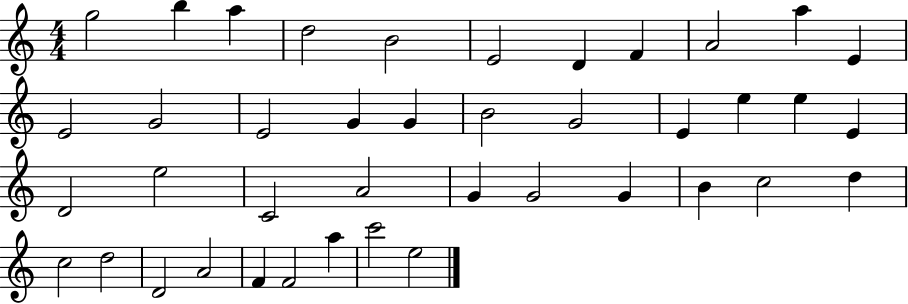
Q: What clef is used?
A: treble